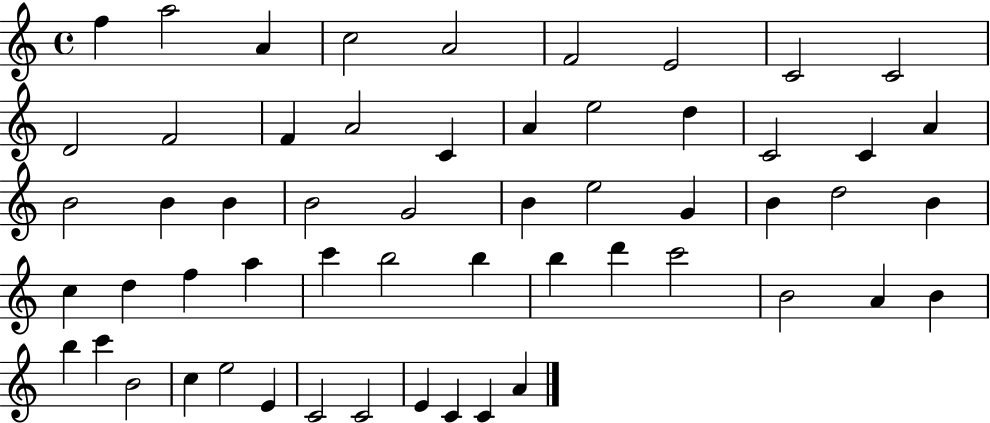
F5/q A5/h A4/q C5/h A4/h F4/h E4/h C4/h C4/h D4/h F4/h F4/q A4/h C4/q A4/q E5/h D5/q C4/h C4/q A4/q B4/h B4/q B4/q B4/h G4/h B4/q E5/h G4/q B4/q D5/h B4/q C5/q D5/q F5/q A5/q C6/q B5/h B5/q B5/q D6/q C6/h B4/h A4/q B4/q B5/q C6/q B4/h C5/q E5/h E4/q C4/h C4/h E4/q C4/q C4/q A4/q